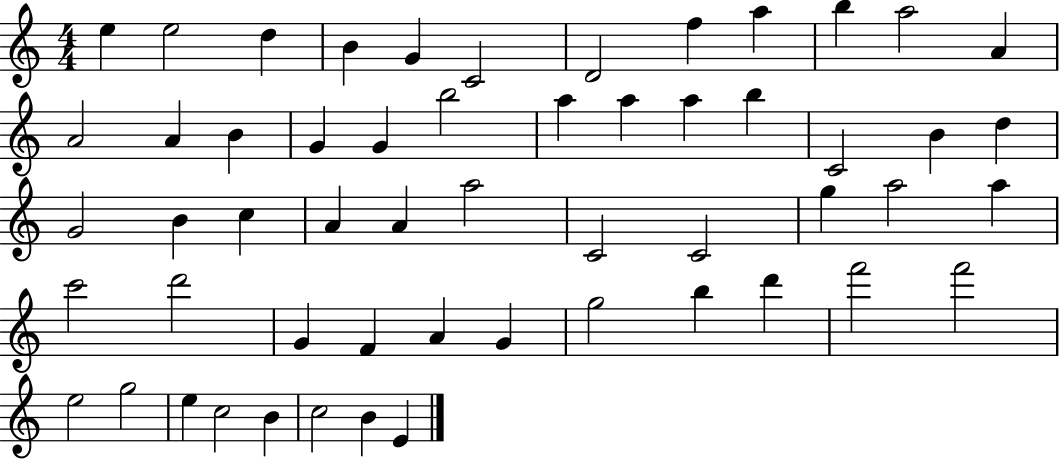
{
  \clef treble
  \numericTimeSignature
  \time 4/4
  \key c \major
  e''4 e''2 d''4 | b'4 g'4 c'2 | d'2 f''4 a''4 | b''4 a''2 a'4 | \break a'2 a'4 b'4 | g'4 g'4 b''2 | a''4 a''4 a''4 b''4 | c'2 b'4 d''4 | \break g'2 b'4 c''4 | a'4 a'4 a''2 | c'2 c'2 | g''4 a''2 a''4 | \break c'''2 d'''2 | g'4 f'4 a'4 g'4 | g''2 b''4 d'''4 | f'''2 f'''2 | \break e''2 g''2 | e''4 c''2 b'4 | c''2 b'4 e'4 | \bar "|."
}